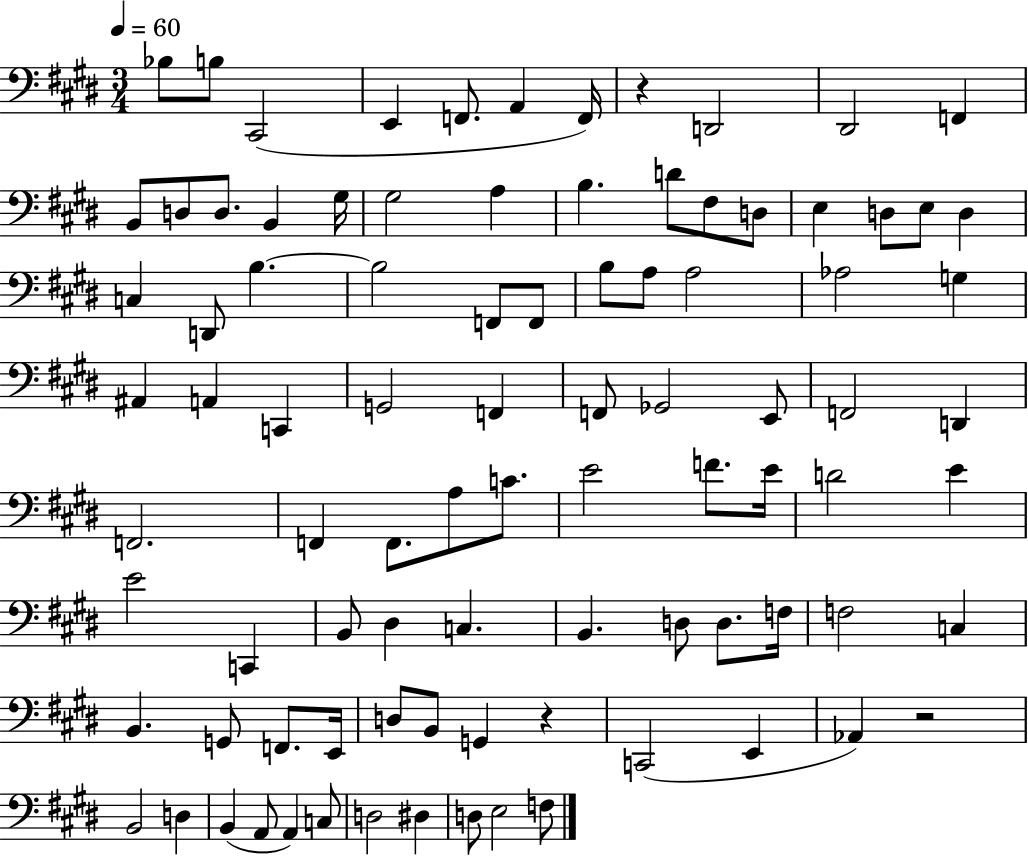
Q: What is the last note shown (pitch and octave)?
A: F3